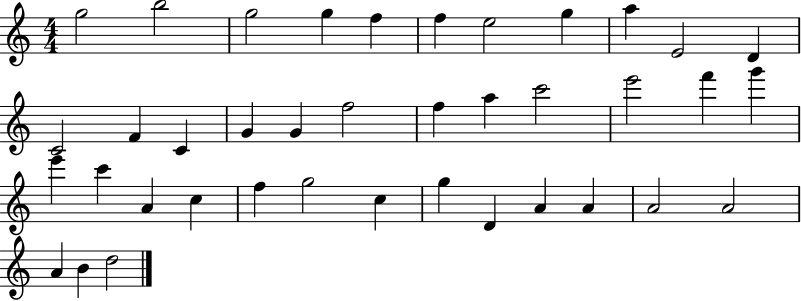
{
  \clef treble
  \numericTimeSignature
  \time 4/4
  \key c \major
  g''2 b''2 | g''2 g''4 f''4 | f''4 e''2 g''4 | a''4 e'2 d'4 | \break c'2 f'4 c'4 | g'4 g'4 f''2 | f''4 a''4 c'''2 | e'''2 f'''4 g'''4 | \break e'''4 c'''4 a'4 c''4 | f''4 g''2 c''4 | g''4 d'4 a'4 a'4 | a'2 a'2 | \break a'4 b'4 d''2 | \bar "|."
}